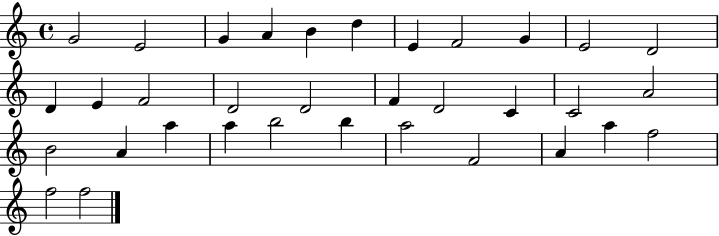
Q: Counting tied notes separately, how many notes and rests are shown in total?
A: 34